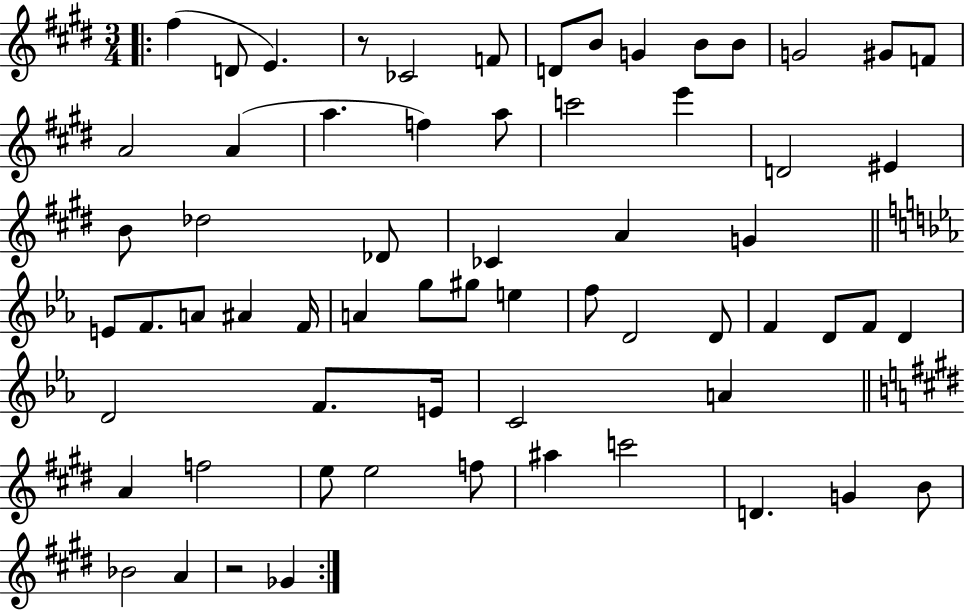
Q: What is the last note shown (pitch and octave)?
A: Gb4